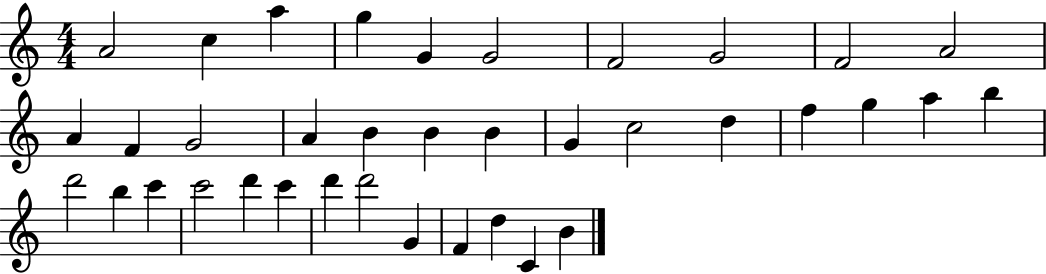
{
  \clef treble
  \numericTimeSignature
  \time 4/4
  \key c \major
  a'2 c''4 a''4 | g''4 g'4 g'2 | f'2 g'2 | f'2 a'2 | \break a'4 f'4 g'2 | a'4 b'4 b'4 b'4 | g'4 c''2 d''4 | f''4 g''4 a''4 b''4 | \break d'''2 b''4 c'''4 | c'''2 d'''4 c'''4 | d'''4 d'''2 g'4 | f'4 d''4 c'4 b'4 | \break \bar "|."
}